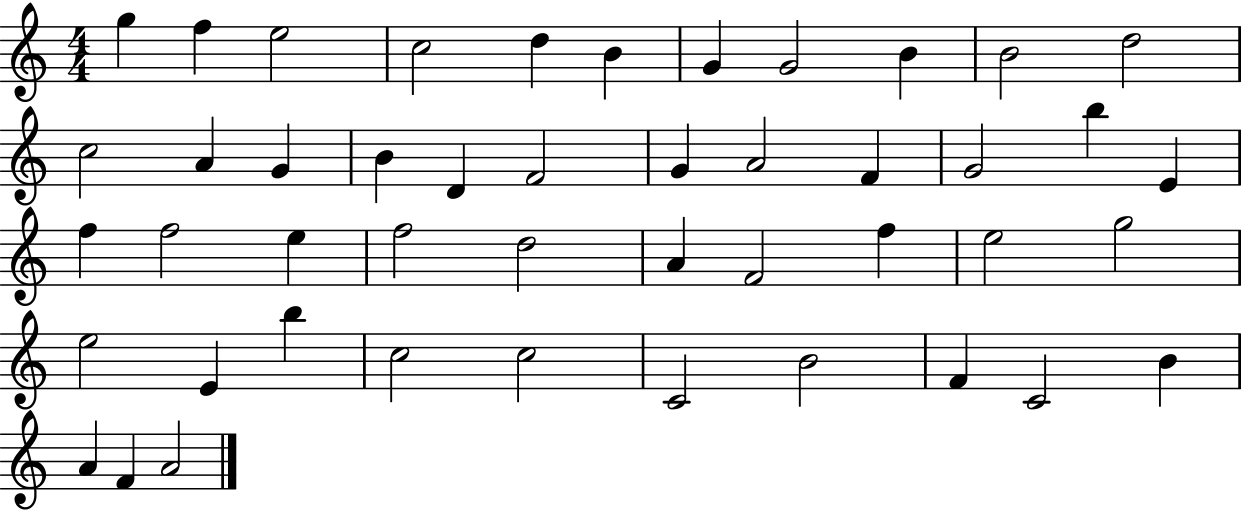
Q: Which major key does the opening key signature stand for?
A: C major